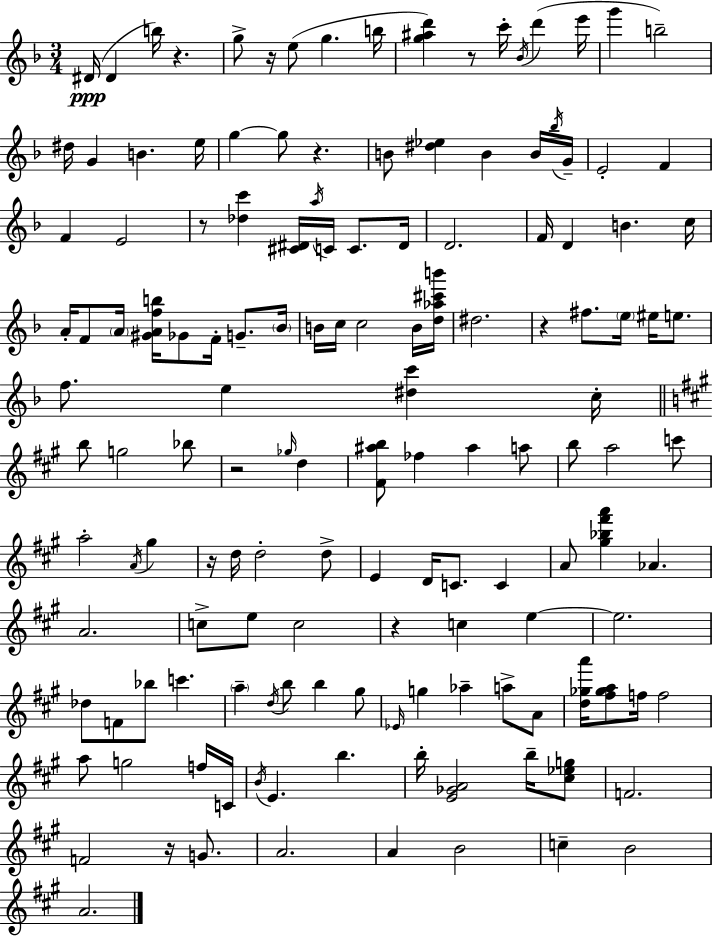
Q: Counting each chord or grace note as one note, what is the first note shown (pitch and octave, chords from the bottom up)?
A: D#4